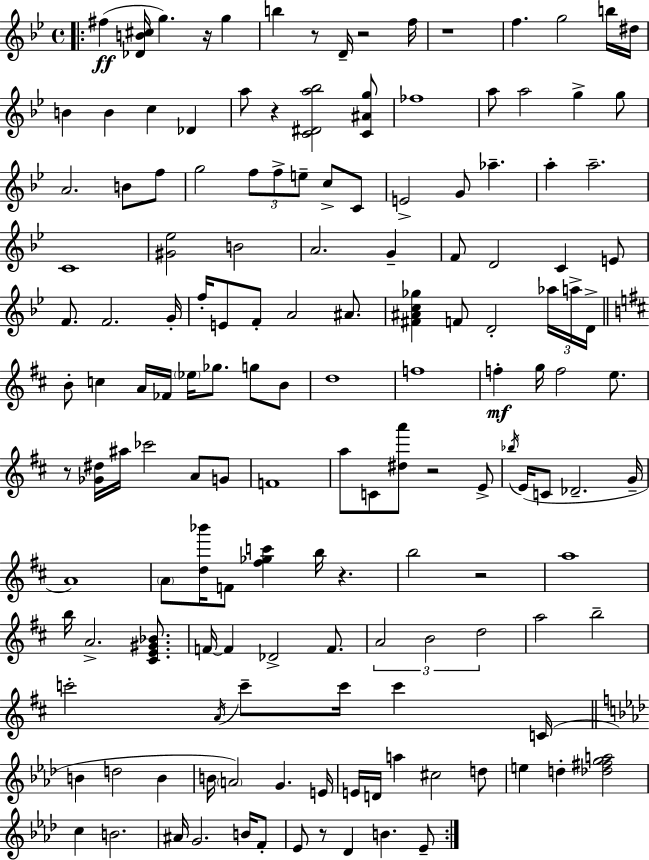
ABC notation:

X:1
T:
M:C
L:1/8
K:Bb
|: (!ff!^f2 [_D=B^c]/2 g3) z/2 g2 | =b2 z !tenuto!D/2 z4 f/2 | z8 | f3 g4 =b/2 ^d/2 |
=B2 =B2 c2 _D2 | a z2 [C^Dab]4 [C^Ag] | _f8 | a a4 !accent!g2 g |
A6 =B f | g4 (3f !accent!f !tenuto!=e !accent!c C | !accent!=E4 G !tenuto!_a3 | .a2 !tenuto!a6 |
C8 | [^Ge]4 =B4 | A6 !tenuto!G2 | F D4 C2 =E |
F3/2 F6 .G/2 | .f/2 =E .F A4 ^A3/2 | [^F^Ac_g]2 =F .D4 (3_a/2 !accent!=a/2 !accent!D/2 ||
K:Bm
.B =c2 A/2 _F/2 _e/2 _g3/2 =g B | d8 | =f8 | !mf!.=f2 g/2 =f4 e3/2 |
z [_G^d]/2 ^a/2 _c'4 =A =G | =F8 | a =C [^da'] z4 !accent!E | {/_b/2} (E/2 =C !tenuto!_D6 !tenuto!G/2 |
A8) | A [d_b']/2 =F [^f_g=c']2 =b/2 z3 | b4 z4 | a8 |
b/2 !accent!A6 [CE^G_B]3/2 | =F/2- =F2 !accent!_D4 =F3/2 | (3A4 B4 d4 | a4 !tenuto!b4 |
.=c'4 {/A/2} !tenuto!=c' =c'/2 =c'2 (=C/2 ||
K:Ab
=B2 =d4 =B2 | =B/2 =A4) G3 =E/2 | =E/2 =D/2 =a2 ^c4 =d | =e2 .=d2 [_d^fg=a]4 |
c2 =B6 | ^A/2 G6 =B/2 .F | E z D2 =B3 !tenuto!E :|